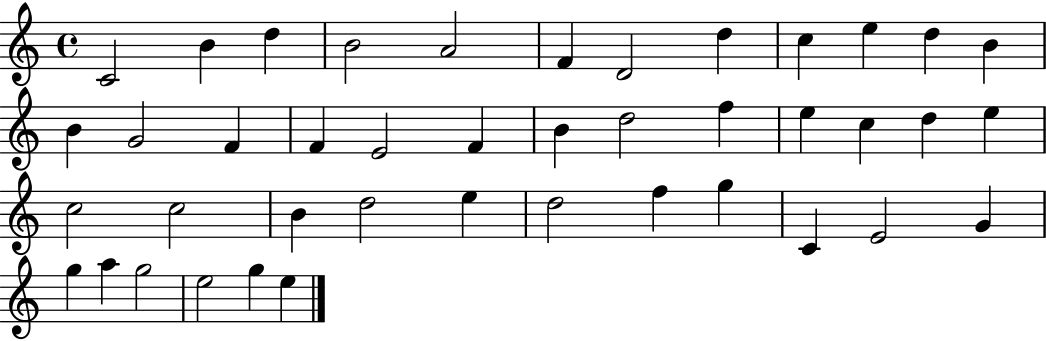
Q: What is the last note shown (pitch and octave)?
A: E5